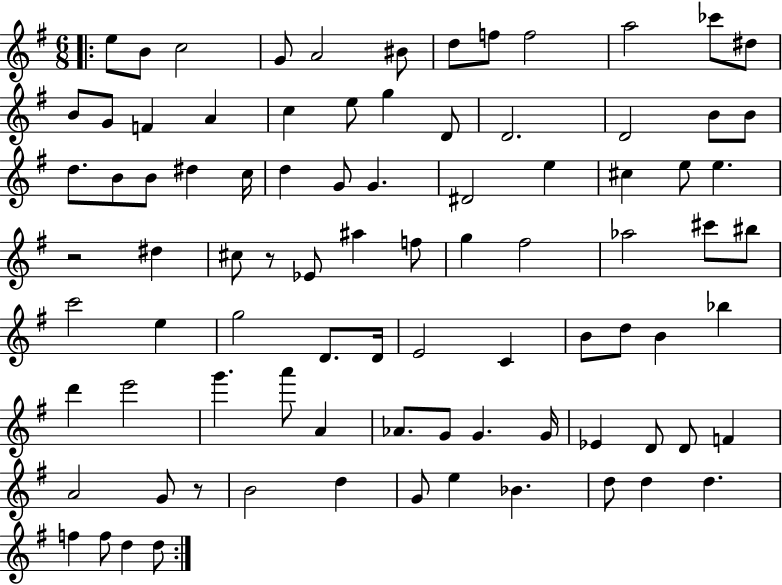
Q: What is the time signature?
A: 6/8